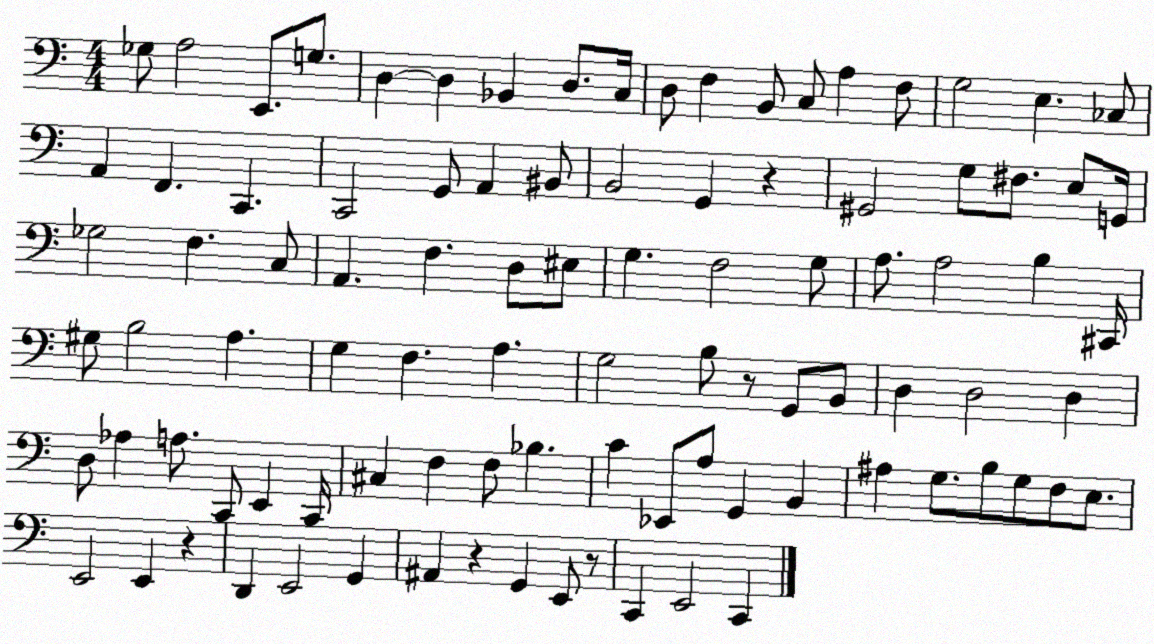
X:1
T:
M:4/4
L:1/8
K:C clef=bass
_G, A,4 E,,3/2 =G,3/2 | D,2- D,2 _B,,2 D,3/2 C,/2 | D, F,2 B,, C, A,2 F, | G,4 E,3 _C, |
A,,2 F,,3 C,,3 | C,,4 G,, A,,2 ^B,, | B,,4 G,,2 z2 | ^G,,4 =G, ^F,3/2 E, =G,,/2 |
_G,4 F,3 C, | A,,3 F,3 D, ^E, | G,3 F,4 G, | A,3/2 A,4 B,2 ^C,,/2 |
^G, B,4 A,3 | G,2 F,3 A,3 | G,4 B, z G,, B,, | D,2 D,4 D,2 |
D, _A,2 =A,3/2 C,, E,,2 C,,/2 | ^C,2 F,2 F, _B,3 | C2 _E,, A, G,,2 B,,2 | ^A,2 G,3/2 B, G, F, E,3/2 |
E,,4 E,,2 z2 | D,,2 E,,4 G,,2 | ^A,,2 z2 G,,2 E,, z | C,,2 E,,4 C,,2 |]